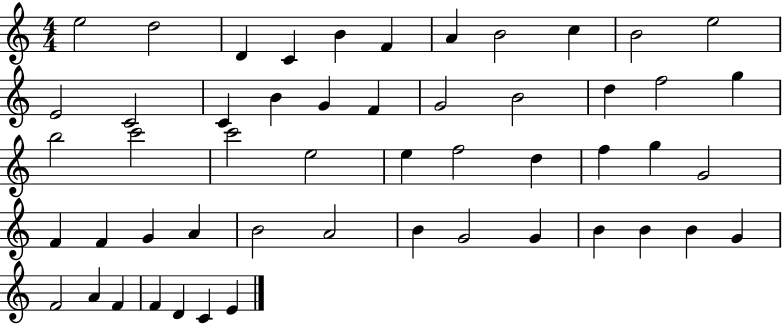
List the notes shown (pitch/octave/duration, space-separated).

E5/h D5/h D4/q C4/q B4/q F4/q A4/q B4/h C5/q B4/h E5/h E4/h C4/h C4/q B4/q G4/q F4/q G4/h B4/h D5/q F5/h G5/q B5/h C6/h C6/h E5/h E5/q F5/h D5/q F5/q G5/q G4/h F4/q F4/q G4/q A4/q B4/h A4/h B4/q G4/h G4/q B4/q B4/q B4/q G4/q F4/h A4/q F4/q F4/q D4/q C4/q E4/q